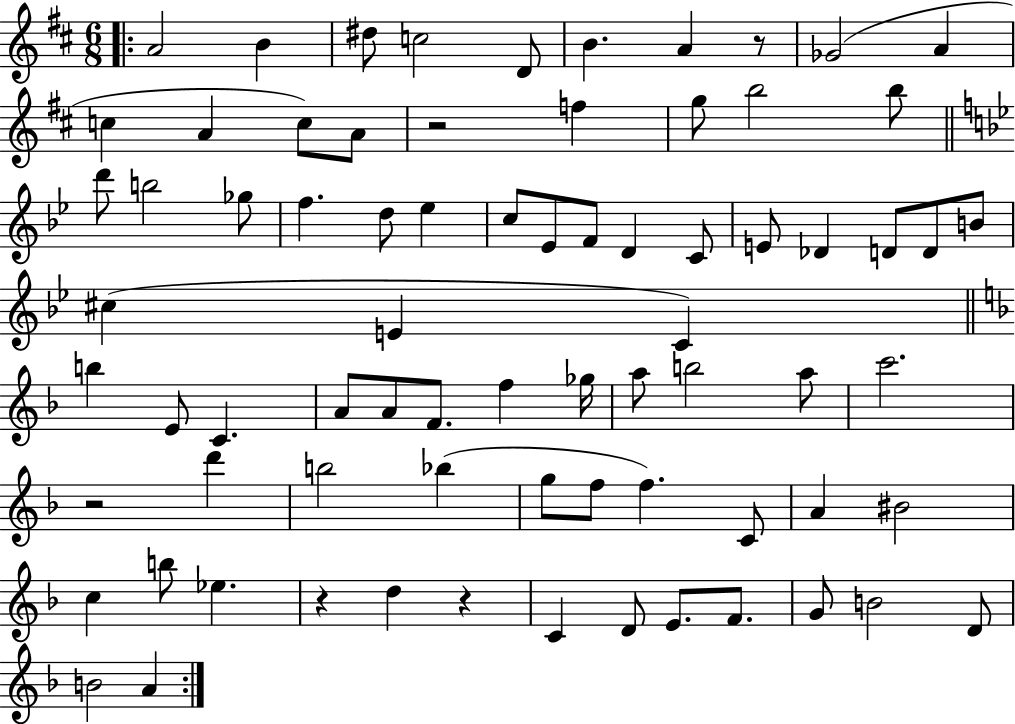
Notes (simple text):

A4/h B4/q D#5/e C5/h D4/e B4/q. A4/q R/e Gb4/h A4/q C5/q A4/q C5/e A4/e R/h F5/q G5/e B5/h B5/e D6/e B5/h Gb5/e F5/q. D5/e Eb5/q C5/e Eb4/e F4/e D4/q C4/e E4/e Db4/q D4/e D4/e B4/e C#5/q E4/q C4/q B5/q E4/e C4/q. A4/e A4/e F4/e. F5/q Gb5/s A5/e B5/h A5/e C6/h. R/h D6/q B5/h Bb5/q G5/e F5/e F5/q. C4/e A4/q B#4/h C5/q B5/e Eb5/q. R/q D5/q R/q C4/q D4/e E4/e. F4/e. G4/e B4/h D4/e B4/h A4/q